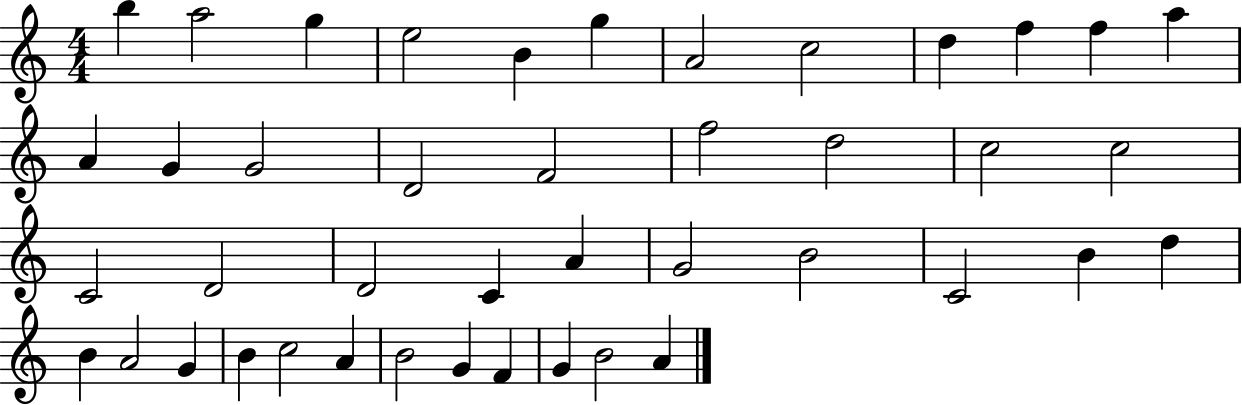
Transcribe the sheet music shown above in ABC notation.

X:1
T:
M:4/4
L:1/8
K:C
b2 a4 g2 | e4 B2 g2 | A4 c4 | d2 f2 f2 a2 |
A2 G2 G4 | D4 F4 | f4 d4 | c4 c4 |
C4 D4 | D4 C2 A2 | G4 B4 | C4 B2 d2 |
B2 A4 G2 | B2 c4 A2 | B4 G2 F2 | G2 B4 A2 |]